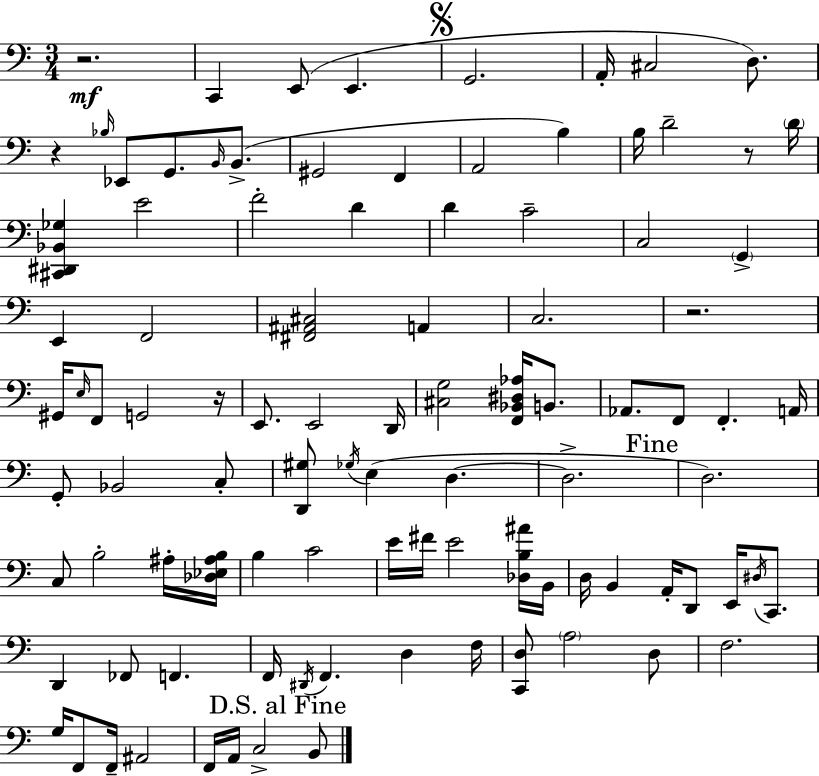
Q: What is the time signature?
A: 3/4